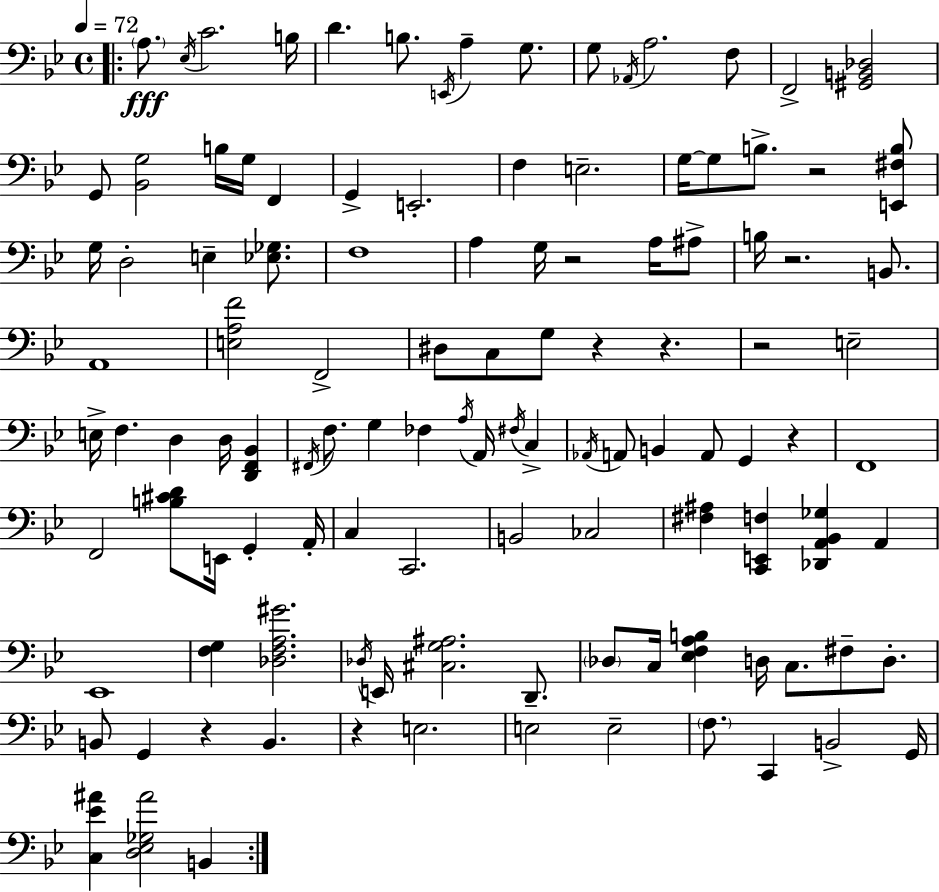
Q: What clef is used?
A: bass